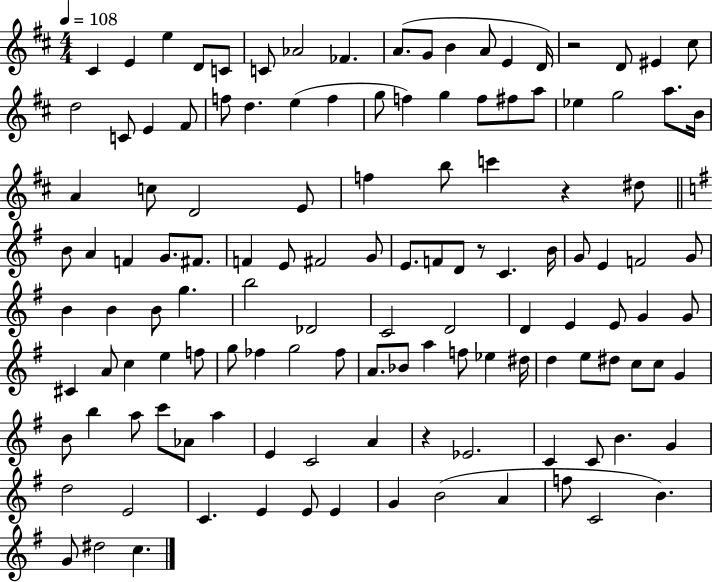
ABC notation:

X:1
T:
M:4/4
L:1/8
Q:1/4=108
K:D
C2 E2 e2 D =C | =C _A4 _F3 | (A3/2 G B2 A E2 D/2) | z4 D ^E2 c |
d4 =C E2 F | =f d3 (e2 =f2 | g =f2) g2 =f ^f a | _e2 g4 a3/2 B/2 |
A2 =c D4 E | =f2 b =c'2 z2 ^d ||
K:G
B A2 =F2 G3/2 ^F3/2 | =F2 E ^F4 G | E3/2 =F D z C3 B/2 | G E2 =F4 G |
B2 B2 B g3 | b4 _D4 | C4 D4 | D2 E2 E G2 G |
^C2 A =c2 e2 =f | g _f2 g4 _f | A3/2 _B a2 =f _e2 ^d/2 | d2 e ^d c c G2 |
B b2 a c' _A =a2 | E2 C4 A2 | z2 _E6 | C2 C B3 G2 |
d4 E4 | C3 E2 E E2 | G2 (B4 A2 | =f C4 B3) |
G ^d4 c3 |]